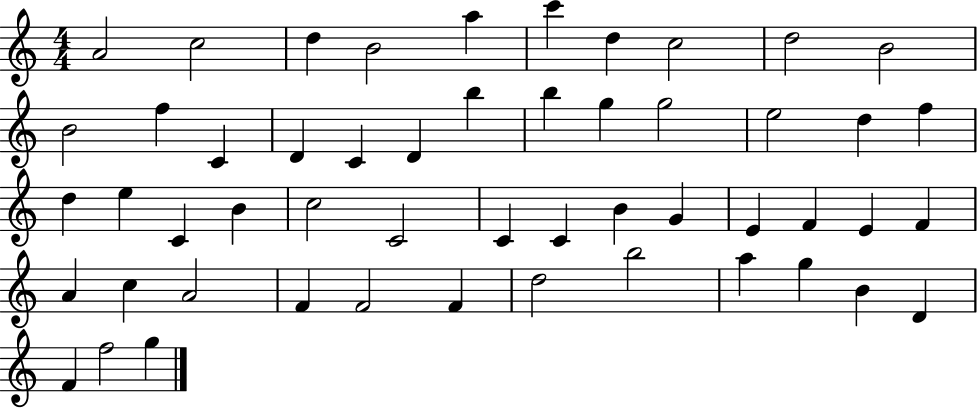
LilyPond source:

{
  \clef treble
  \numericTimeSignature
  \time 4/4
  \key c \major
  a'2 c''2 | d''4 b'2 a''4 | c'''4 d''4 c''2 | d''2 b'2 | \break b'2 f''4 c'4 | d'4 c'4 d'4 b''4 | b''4 g''4 g''2 | e''2 d''4 f''4 | \break d''4 e''4 c'4 b'4 | c''2 c'2 | c'4 c'4 b'4 g'4 | e'4 f'4 e'4 f'4 | \break a'4 c''4 a'2 | f'4 f'2 f'4 | d''2 b''2 | a''4 g''4 b'4 d'4 | \break f'4 f''2 g''4 | \bar "|."
}